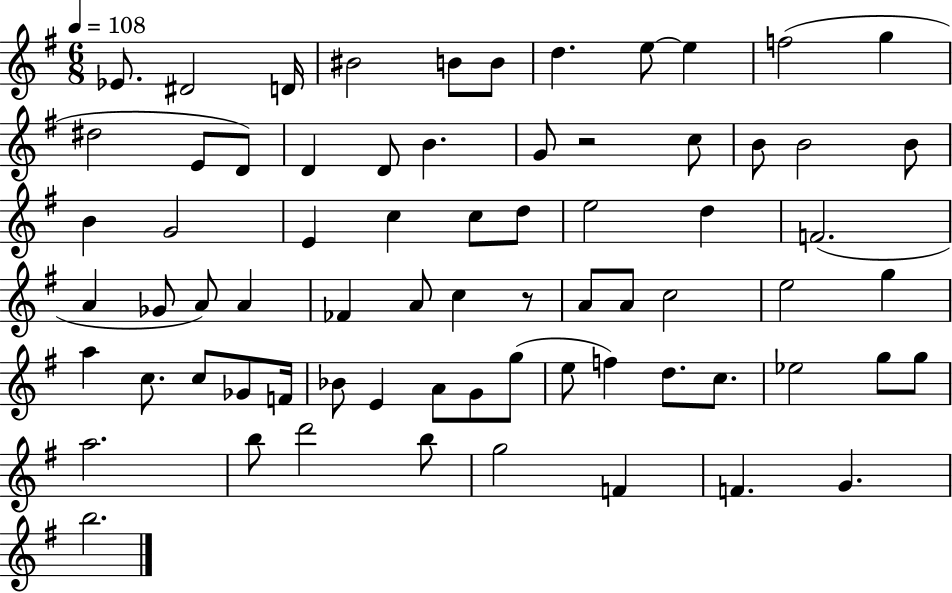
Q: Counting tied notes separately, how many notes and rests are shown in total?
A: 71